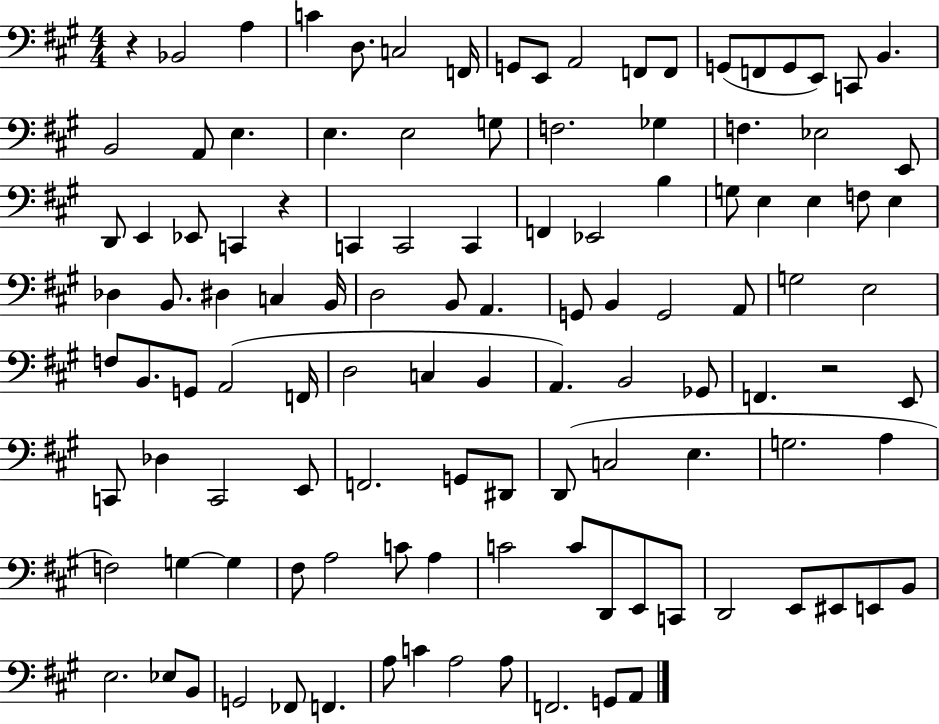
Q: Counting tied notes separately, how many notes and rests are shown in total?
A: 115